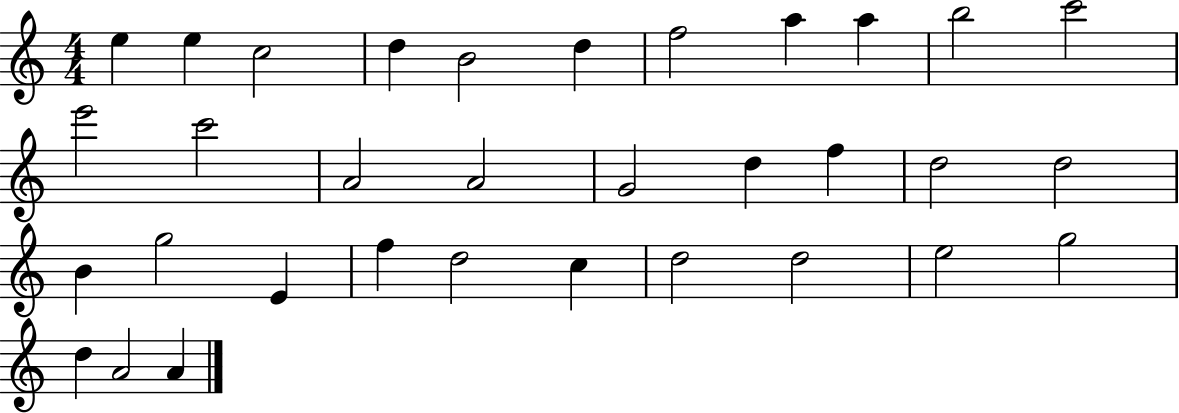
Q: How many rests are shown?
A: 0